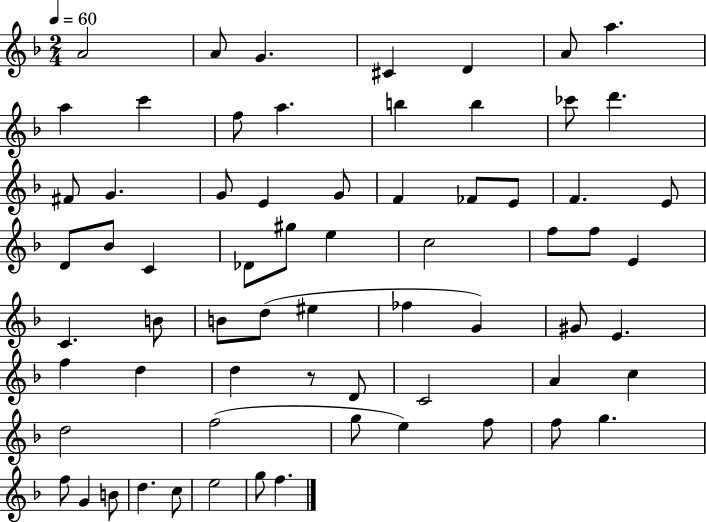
A4/h A4/e G4/q. C#4/q D4/q A4/e A5/q. A5/q C6/q F5/e A5/q. B5/q B5/q Cb6/e D6/q. F#4/e G4/q. G4/e E4/q G4/e F4/q Fb4/e E4/e F4/q. E4/e D4/e Bb4/e C4/q Db4/e G#5/e E5/q C5/h F5/e F5/e E4/q C4/q. B4/e B4/e D5/e E#5/q Fb5/q G4/q G#4/e E4/q. F5/q D5/q D5/q R/e D4/e C4/h A4/q C5/q D5/h F5/h G5/e E5/q F5/e F5/e G5/q. F5/e G4/q B4/e D5/q. C5/e E5/h G5/e F5/q.